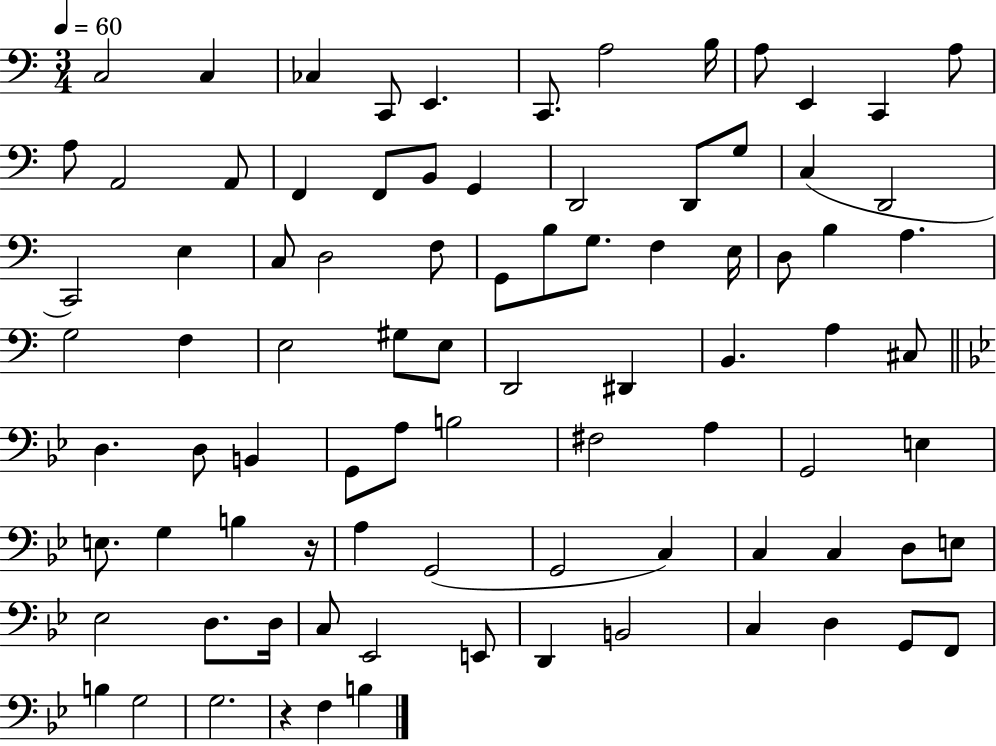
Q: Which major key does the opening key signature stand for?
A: C major